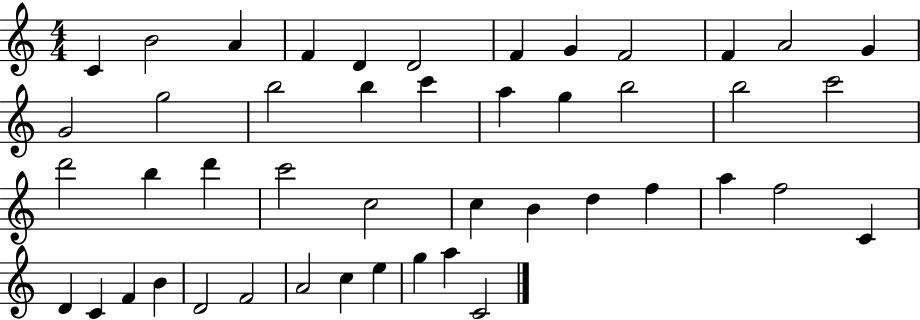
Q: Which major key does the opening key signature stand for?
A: C major